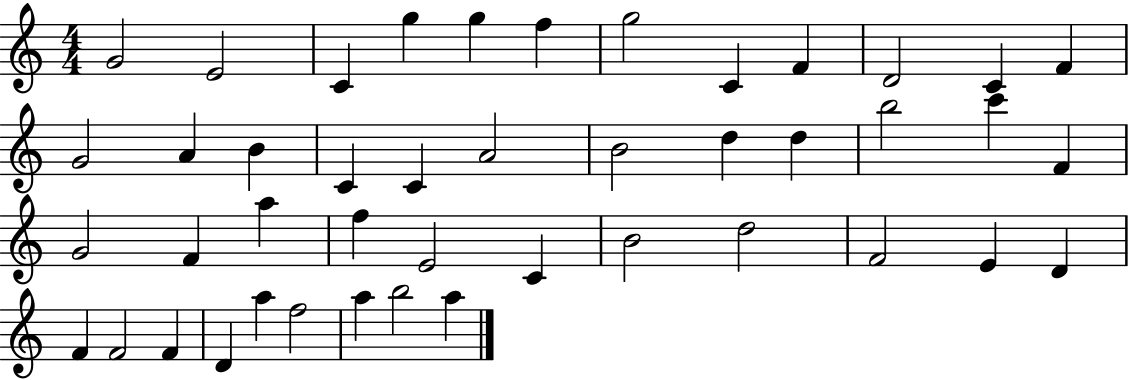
G4/h E4/h C4/q G5/q G5/q F5/q G5/h C4/q F4/q D4/h C4/q F4/q G4/h A4/q B4/q C4/q C4/q A4/h B4/h D5/q D5/q B5/h C6/q F4/q G4/h F4/q A5/q F5/q E4/h C4/q B4/h D5/h F4/h E4/q D4/q F4/q F4/h F4/q D4/q A5/q F5/h A5/q B5/h A5/q